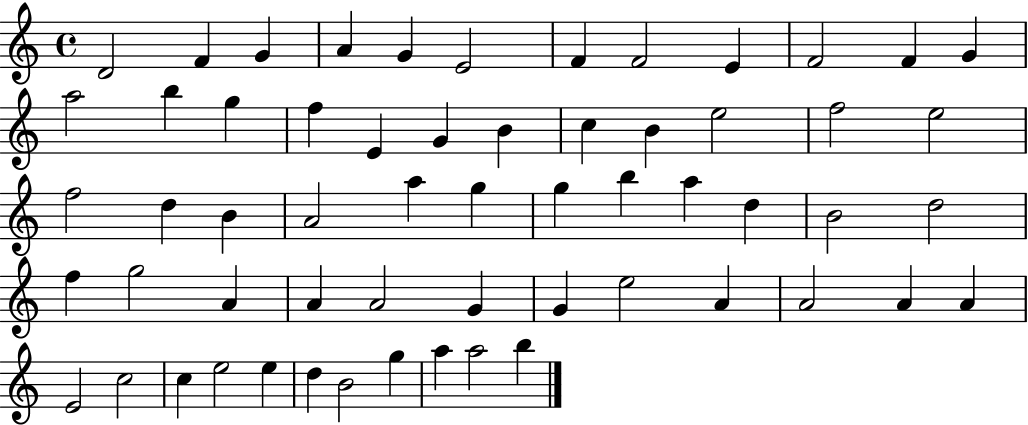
D4/h F4/q G4/q A4/q G4/q E4/h F4/q F4/h E4/q F4/h F4/q G4/q A5/h B5/q G5/q F5/q E4/q G4/q B4/q C5/q B4/q E5/h F5/h E5/h F5/h D5/q B4/q A4/h A5/q G5/q G5/q B5/q A5/q D5/q B4/h D5/h F5/q G5/h A4/q A4/q A4/h G4/q G4/q E5/h A4/q A4/h A4/q A4/q E4/h C5/h C5/q E5/h E5/q D5/q B4/h G5/q A5/q A5/h B5/q